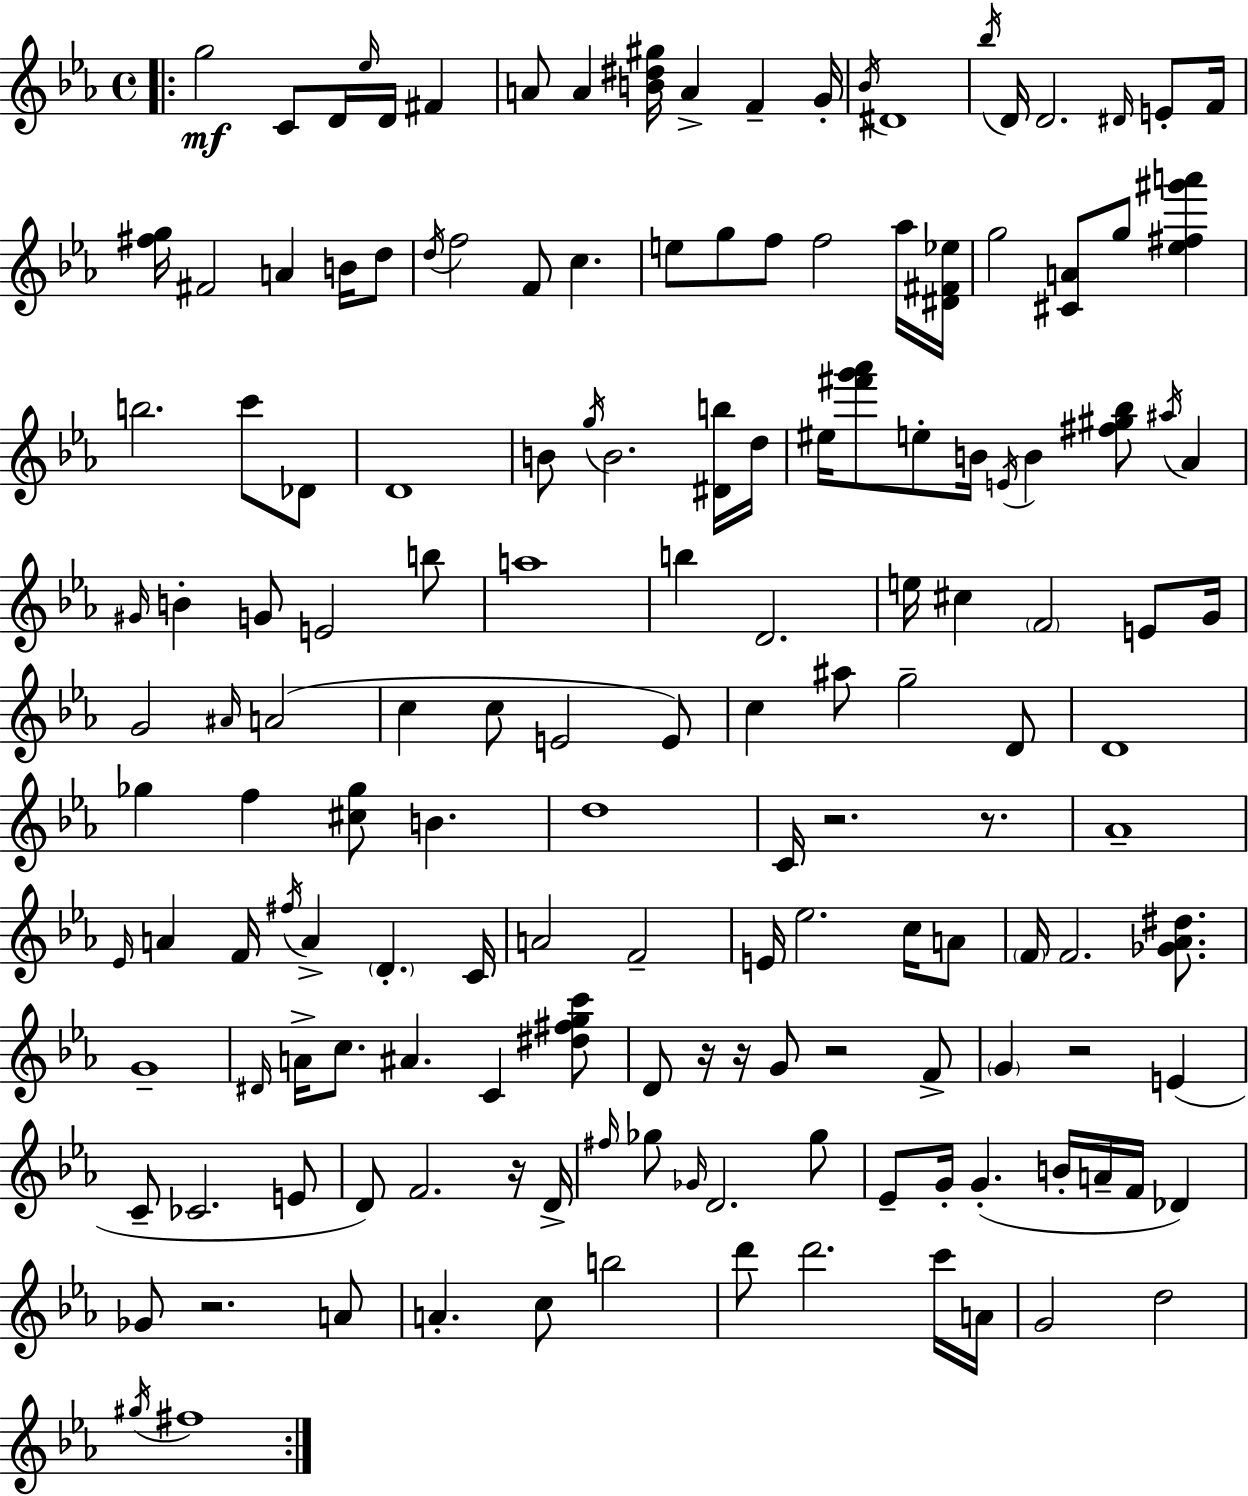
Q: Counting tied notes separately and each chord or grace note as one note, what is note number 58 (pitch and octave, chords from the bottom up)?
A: G#4